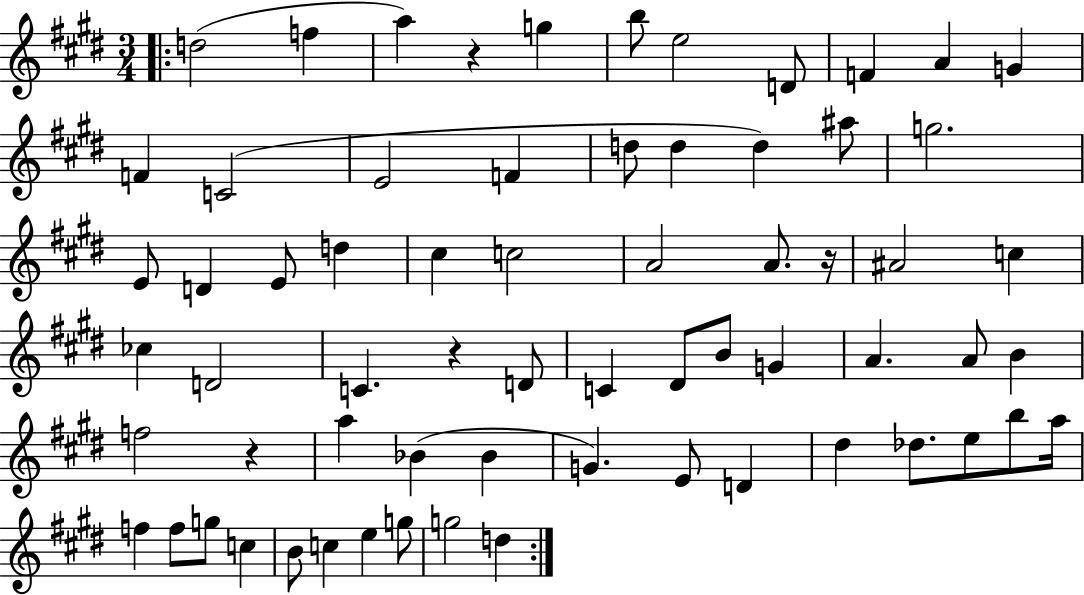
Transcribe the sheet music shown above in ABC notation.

X:1
T:
M:3/4
L:1/8
K:E
|: (=d4 =f2 | a2) z2 =g2 | b e4 =D | =F2 A2 =G2 |
=F2 (=C4 | E4 =F2 | =d =d2 =d2) ^a | =g6 |
E =D2 E =d2 | c2 =c4 | A4 A3/2 z/2 | ^A4 =c2 |
_c2 =D4 | =C3 z2 =D | =C2 D B =G2 | A3 A B2 |
=f4 z2 | a2 (_B2 _B2 | =G3) E =D2 | d2 _d3/2 e b a/2 |
=f2 =f =g =c2 | B =c2 e2 =g | =g4 =d2 :|